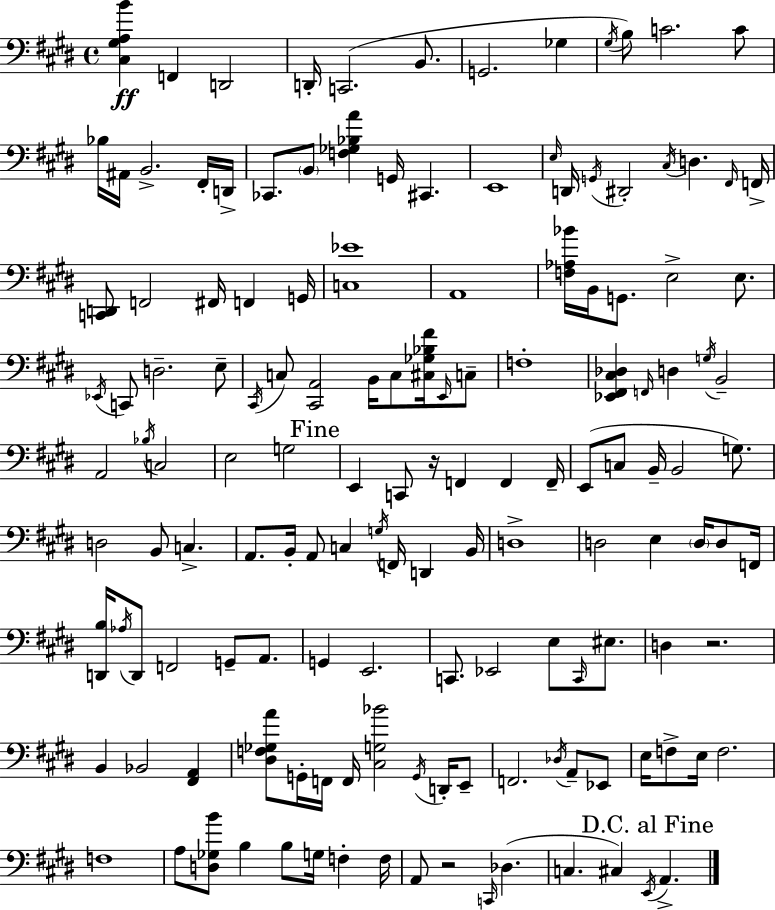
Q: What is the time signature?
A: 4/4